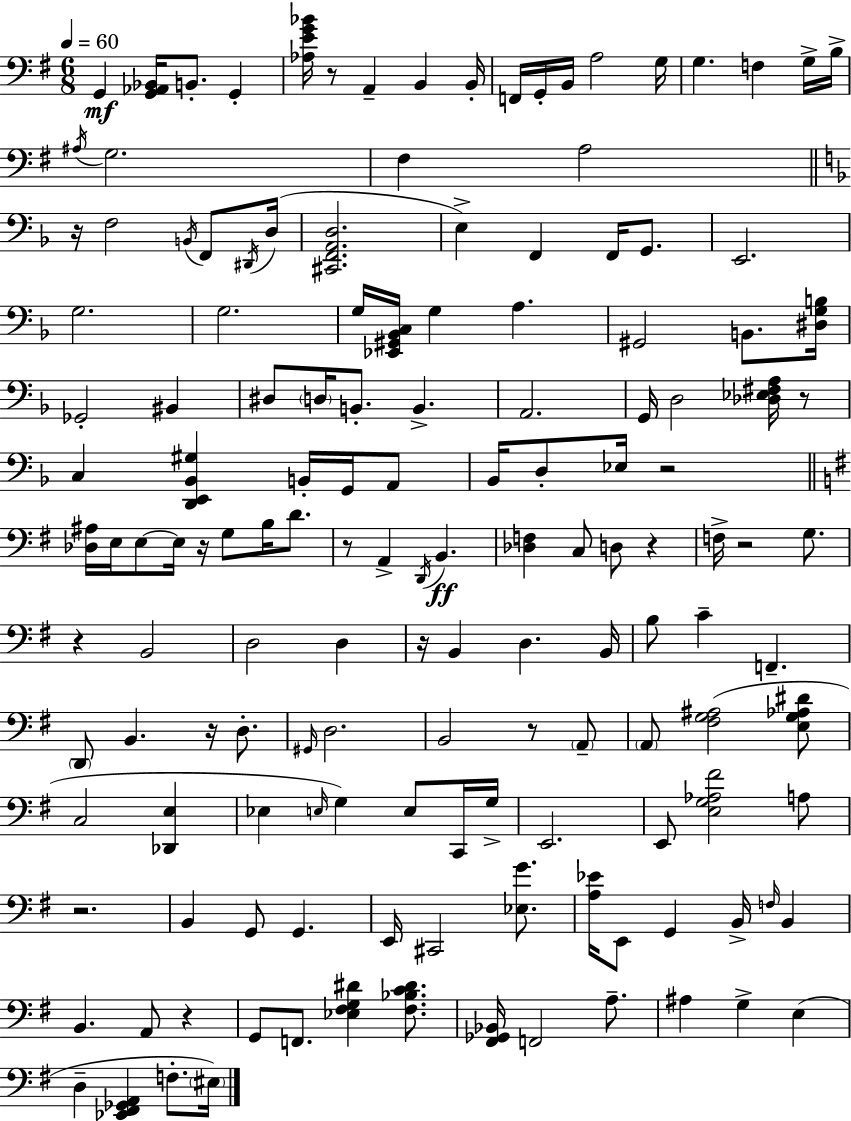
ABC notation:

X:1
T:
M:6/8
L:1/8
Q:1/4=60
K:Em clef=bass
!mf!G,,2 [G,,_A,,_B,,]/2 .=B,,3/2 .G,,2 | [_A,EG_B]/2 z !tenuto!=A,,2 =B,,2 .=B,,/2 | =F,,/2 .G,,/2 B,,/2 A,4 G,/2 | G,3 =F,2 !accent!G,/2 !accent!B,/2 |
{/^A,/2} G,6 | F,2 A,4 ||
K:F clef=bass
z/2 F,4 {/=B,,/2} F,, {/^D,,/2} (=D,/2 | [^C,,F,,A,,D,]6 | !accent!E,2) F,,2 F,,/2 G,,3/2 | E,,6 |
G,6 | G,6 | G,/2 [_E,,^G,,B,,C,]/2 =G,2 A,3 | ^G,,4 =B,,3/2 [^D,=G,=B,]/2 |
._G,,4 ^B,,2 | ^D, =D,/2 .=B,,3/2 !accent!=B,,3 | A,,6 | G,,/2 D,4 [_D,_E,^F,A,]/2 z |
C,2 [D,,E,,B,,^G,]2 .=B,,/2 =G,,/2 A,, | B,,/2 .D, _E,/2 z4 ||
K:G clef=bass
[_D,^A,]/2 E,/2 E,- E,/2 z/2 G, B,/2 =D3/2 | z !accent!A,,2 {/D,,/2} !ff!B,,3 | [_D,=F,]2 C, =D, z2 | !accent!=F,/2 z4 G,3/2 |
z2 B,,4 | D,4 D,2 | z/2 B,,2 D,3 B,,/2 | B, !tenuto!C2 !tenuto!=F,,3 |
D,, B,,3 z/2 .D,3/2 | {^G,,/2} D,6 | B,,4 z !tenuto!A,, | A,, ([F,G,^A,]4 [E,G,_A,^D] |
C,4 [_D,,E,]2 | _E,2 {=E,/2} G,2) =E, C,,/2 !accent!G,/2 | E,,6 | E,, [E,G,_A,F]4 =A, |
z6 | B,,2 G,, G,,3 | E,,/2 ^C,,4 [_E,G]3/2 | [A,_E]/2 =E,, G,,2 !accent!B,,/2 {=F,/2} B,,2 |
B,,3 A,, z2 | G,, =F,,3/2 [_E,^F,G,^D]2 [^F,_B,C^D]3/2 | [F,,_G,,_B,,]/2 =F,,4 !tenuto!A,3/2 | ^A,2 !accent!G,2 (E,2 |
!tenuto!D,2 [_E,,F,,_G,,A,,]2 .=F,3/2 ^E,/2) |]